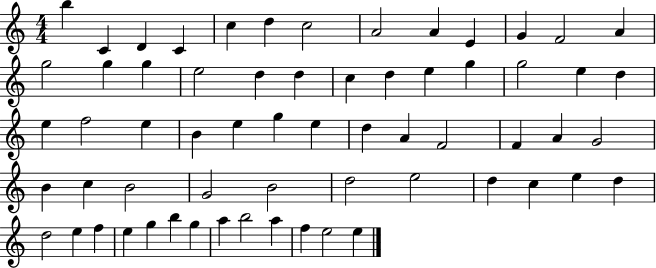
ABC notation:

X:1
T:
M:4/4
L:1/8
K:C
b2 C2 D2 C2 | c2 d2 c4 | A4 A2 E2 | G2 F4 A2 |
g4 g2 g2 | e4 d2 d2 | c2 d2 e2 g2 | g4 e2 d2 |
e2 f4 e2 | B2 e2 g2 e2 | d2 A2 F4 | F2 A2 G4 |
B2 c2 B4 | G4 B4 | d4 e4 | d2 c2 e2 d2 |
d4 e2 f2 | e2 g2 b2 g2 | a2 b4 a2 | f2 e4 e2 |]